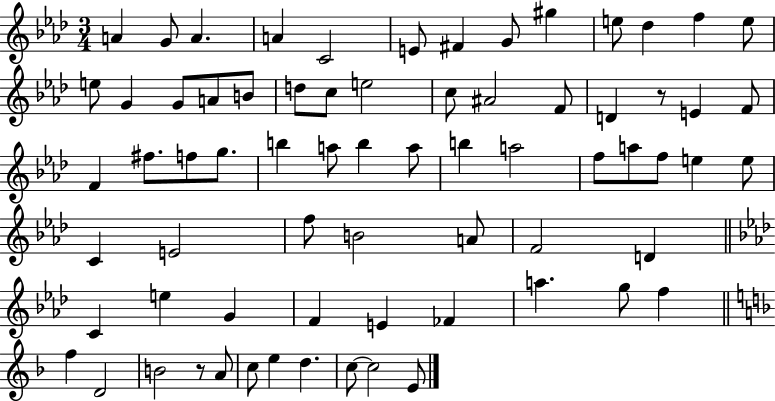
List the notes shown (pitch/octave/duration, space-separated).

A4/q G4/e A4/q. A4/q C4/h E4/e F#4/q G4/e G#5/q E5/e Db5/q F5/q E5/e E5/e G4/q G4/e A4/e B4/e D5/e C5/e E5/h C5/e A#4/h F4/e D4/q R/e E4/q F4/e F4/q F#5/e. F5/e G5/e. B5/q A5/e B5/q A5/e B5/q A5/h F5/e A5/e F5/e E5/q E5/e C4/q E4/h F5/e B4/h A4/e F4/h D4/q C4/q E5/q G4/q F4/q E4/q Fb4/q A5/q. G5/e F5/q F5/q D4/h B4/h R/e A4/e C5/e E5/q D5/q. C5/e C5/h E4/e